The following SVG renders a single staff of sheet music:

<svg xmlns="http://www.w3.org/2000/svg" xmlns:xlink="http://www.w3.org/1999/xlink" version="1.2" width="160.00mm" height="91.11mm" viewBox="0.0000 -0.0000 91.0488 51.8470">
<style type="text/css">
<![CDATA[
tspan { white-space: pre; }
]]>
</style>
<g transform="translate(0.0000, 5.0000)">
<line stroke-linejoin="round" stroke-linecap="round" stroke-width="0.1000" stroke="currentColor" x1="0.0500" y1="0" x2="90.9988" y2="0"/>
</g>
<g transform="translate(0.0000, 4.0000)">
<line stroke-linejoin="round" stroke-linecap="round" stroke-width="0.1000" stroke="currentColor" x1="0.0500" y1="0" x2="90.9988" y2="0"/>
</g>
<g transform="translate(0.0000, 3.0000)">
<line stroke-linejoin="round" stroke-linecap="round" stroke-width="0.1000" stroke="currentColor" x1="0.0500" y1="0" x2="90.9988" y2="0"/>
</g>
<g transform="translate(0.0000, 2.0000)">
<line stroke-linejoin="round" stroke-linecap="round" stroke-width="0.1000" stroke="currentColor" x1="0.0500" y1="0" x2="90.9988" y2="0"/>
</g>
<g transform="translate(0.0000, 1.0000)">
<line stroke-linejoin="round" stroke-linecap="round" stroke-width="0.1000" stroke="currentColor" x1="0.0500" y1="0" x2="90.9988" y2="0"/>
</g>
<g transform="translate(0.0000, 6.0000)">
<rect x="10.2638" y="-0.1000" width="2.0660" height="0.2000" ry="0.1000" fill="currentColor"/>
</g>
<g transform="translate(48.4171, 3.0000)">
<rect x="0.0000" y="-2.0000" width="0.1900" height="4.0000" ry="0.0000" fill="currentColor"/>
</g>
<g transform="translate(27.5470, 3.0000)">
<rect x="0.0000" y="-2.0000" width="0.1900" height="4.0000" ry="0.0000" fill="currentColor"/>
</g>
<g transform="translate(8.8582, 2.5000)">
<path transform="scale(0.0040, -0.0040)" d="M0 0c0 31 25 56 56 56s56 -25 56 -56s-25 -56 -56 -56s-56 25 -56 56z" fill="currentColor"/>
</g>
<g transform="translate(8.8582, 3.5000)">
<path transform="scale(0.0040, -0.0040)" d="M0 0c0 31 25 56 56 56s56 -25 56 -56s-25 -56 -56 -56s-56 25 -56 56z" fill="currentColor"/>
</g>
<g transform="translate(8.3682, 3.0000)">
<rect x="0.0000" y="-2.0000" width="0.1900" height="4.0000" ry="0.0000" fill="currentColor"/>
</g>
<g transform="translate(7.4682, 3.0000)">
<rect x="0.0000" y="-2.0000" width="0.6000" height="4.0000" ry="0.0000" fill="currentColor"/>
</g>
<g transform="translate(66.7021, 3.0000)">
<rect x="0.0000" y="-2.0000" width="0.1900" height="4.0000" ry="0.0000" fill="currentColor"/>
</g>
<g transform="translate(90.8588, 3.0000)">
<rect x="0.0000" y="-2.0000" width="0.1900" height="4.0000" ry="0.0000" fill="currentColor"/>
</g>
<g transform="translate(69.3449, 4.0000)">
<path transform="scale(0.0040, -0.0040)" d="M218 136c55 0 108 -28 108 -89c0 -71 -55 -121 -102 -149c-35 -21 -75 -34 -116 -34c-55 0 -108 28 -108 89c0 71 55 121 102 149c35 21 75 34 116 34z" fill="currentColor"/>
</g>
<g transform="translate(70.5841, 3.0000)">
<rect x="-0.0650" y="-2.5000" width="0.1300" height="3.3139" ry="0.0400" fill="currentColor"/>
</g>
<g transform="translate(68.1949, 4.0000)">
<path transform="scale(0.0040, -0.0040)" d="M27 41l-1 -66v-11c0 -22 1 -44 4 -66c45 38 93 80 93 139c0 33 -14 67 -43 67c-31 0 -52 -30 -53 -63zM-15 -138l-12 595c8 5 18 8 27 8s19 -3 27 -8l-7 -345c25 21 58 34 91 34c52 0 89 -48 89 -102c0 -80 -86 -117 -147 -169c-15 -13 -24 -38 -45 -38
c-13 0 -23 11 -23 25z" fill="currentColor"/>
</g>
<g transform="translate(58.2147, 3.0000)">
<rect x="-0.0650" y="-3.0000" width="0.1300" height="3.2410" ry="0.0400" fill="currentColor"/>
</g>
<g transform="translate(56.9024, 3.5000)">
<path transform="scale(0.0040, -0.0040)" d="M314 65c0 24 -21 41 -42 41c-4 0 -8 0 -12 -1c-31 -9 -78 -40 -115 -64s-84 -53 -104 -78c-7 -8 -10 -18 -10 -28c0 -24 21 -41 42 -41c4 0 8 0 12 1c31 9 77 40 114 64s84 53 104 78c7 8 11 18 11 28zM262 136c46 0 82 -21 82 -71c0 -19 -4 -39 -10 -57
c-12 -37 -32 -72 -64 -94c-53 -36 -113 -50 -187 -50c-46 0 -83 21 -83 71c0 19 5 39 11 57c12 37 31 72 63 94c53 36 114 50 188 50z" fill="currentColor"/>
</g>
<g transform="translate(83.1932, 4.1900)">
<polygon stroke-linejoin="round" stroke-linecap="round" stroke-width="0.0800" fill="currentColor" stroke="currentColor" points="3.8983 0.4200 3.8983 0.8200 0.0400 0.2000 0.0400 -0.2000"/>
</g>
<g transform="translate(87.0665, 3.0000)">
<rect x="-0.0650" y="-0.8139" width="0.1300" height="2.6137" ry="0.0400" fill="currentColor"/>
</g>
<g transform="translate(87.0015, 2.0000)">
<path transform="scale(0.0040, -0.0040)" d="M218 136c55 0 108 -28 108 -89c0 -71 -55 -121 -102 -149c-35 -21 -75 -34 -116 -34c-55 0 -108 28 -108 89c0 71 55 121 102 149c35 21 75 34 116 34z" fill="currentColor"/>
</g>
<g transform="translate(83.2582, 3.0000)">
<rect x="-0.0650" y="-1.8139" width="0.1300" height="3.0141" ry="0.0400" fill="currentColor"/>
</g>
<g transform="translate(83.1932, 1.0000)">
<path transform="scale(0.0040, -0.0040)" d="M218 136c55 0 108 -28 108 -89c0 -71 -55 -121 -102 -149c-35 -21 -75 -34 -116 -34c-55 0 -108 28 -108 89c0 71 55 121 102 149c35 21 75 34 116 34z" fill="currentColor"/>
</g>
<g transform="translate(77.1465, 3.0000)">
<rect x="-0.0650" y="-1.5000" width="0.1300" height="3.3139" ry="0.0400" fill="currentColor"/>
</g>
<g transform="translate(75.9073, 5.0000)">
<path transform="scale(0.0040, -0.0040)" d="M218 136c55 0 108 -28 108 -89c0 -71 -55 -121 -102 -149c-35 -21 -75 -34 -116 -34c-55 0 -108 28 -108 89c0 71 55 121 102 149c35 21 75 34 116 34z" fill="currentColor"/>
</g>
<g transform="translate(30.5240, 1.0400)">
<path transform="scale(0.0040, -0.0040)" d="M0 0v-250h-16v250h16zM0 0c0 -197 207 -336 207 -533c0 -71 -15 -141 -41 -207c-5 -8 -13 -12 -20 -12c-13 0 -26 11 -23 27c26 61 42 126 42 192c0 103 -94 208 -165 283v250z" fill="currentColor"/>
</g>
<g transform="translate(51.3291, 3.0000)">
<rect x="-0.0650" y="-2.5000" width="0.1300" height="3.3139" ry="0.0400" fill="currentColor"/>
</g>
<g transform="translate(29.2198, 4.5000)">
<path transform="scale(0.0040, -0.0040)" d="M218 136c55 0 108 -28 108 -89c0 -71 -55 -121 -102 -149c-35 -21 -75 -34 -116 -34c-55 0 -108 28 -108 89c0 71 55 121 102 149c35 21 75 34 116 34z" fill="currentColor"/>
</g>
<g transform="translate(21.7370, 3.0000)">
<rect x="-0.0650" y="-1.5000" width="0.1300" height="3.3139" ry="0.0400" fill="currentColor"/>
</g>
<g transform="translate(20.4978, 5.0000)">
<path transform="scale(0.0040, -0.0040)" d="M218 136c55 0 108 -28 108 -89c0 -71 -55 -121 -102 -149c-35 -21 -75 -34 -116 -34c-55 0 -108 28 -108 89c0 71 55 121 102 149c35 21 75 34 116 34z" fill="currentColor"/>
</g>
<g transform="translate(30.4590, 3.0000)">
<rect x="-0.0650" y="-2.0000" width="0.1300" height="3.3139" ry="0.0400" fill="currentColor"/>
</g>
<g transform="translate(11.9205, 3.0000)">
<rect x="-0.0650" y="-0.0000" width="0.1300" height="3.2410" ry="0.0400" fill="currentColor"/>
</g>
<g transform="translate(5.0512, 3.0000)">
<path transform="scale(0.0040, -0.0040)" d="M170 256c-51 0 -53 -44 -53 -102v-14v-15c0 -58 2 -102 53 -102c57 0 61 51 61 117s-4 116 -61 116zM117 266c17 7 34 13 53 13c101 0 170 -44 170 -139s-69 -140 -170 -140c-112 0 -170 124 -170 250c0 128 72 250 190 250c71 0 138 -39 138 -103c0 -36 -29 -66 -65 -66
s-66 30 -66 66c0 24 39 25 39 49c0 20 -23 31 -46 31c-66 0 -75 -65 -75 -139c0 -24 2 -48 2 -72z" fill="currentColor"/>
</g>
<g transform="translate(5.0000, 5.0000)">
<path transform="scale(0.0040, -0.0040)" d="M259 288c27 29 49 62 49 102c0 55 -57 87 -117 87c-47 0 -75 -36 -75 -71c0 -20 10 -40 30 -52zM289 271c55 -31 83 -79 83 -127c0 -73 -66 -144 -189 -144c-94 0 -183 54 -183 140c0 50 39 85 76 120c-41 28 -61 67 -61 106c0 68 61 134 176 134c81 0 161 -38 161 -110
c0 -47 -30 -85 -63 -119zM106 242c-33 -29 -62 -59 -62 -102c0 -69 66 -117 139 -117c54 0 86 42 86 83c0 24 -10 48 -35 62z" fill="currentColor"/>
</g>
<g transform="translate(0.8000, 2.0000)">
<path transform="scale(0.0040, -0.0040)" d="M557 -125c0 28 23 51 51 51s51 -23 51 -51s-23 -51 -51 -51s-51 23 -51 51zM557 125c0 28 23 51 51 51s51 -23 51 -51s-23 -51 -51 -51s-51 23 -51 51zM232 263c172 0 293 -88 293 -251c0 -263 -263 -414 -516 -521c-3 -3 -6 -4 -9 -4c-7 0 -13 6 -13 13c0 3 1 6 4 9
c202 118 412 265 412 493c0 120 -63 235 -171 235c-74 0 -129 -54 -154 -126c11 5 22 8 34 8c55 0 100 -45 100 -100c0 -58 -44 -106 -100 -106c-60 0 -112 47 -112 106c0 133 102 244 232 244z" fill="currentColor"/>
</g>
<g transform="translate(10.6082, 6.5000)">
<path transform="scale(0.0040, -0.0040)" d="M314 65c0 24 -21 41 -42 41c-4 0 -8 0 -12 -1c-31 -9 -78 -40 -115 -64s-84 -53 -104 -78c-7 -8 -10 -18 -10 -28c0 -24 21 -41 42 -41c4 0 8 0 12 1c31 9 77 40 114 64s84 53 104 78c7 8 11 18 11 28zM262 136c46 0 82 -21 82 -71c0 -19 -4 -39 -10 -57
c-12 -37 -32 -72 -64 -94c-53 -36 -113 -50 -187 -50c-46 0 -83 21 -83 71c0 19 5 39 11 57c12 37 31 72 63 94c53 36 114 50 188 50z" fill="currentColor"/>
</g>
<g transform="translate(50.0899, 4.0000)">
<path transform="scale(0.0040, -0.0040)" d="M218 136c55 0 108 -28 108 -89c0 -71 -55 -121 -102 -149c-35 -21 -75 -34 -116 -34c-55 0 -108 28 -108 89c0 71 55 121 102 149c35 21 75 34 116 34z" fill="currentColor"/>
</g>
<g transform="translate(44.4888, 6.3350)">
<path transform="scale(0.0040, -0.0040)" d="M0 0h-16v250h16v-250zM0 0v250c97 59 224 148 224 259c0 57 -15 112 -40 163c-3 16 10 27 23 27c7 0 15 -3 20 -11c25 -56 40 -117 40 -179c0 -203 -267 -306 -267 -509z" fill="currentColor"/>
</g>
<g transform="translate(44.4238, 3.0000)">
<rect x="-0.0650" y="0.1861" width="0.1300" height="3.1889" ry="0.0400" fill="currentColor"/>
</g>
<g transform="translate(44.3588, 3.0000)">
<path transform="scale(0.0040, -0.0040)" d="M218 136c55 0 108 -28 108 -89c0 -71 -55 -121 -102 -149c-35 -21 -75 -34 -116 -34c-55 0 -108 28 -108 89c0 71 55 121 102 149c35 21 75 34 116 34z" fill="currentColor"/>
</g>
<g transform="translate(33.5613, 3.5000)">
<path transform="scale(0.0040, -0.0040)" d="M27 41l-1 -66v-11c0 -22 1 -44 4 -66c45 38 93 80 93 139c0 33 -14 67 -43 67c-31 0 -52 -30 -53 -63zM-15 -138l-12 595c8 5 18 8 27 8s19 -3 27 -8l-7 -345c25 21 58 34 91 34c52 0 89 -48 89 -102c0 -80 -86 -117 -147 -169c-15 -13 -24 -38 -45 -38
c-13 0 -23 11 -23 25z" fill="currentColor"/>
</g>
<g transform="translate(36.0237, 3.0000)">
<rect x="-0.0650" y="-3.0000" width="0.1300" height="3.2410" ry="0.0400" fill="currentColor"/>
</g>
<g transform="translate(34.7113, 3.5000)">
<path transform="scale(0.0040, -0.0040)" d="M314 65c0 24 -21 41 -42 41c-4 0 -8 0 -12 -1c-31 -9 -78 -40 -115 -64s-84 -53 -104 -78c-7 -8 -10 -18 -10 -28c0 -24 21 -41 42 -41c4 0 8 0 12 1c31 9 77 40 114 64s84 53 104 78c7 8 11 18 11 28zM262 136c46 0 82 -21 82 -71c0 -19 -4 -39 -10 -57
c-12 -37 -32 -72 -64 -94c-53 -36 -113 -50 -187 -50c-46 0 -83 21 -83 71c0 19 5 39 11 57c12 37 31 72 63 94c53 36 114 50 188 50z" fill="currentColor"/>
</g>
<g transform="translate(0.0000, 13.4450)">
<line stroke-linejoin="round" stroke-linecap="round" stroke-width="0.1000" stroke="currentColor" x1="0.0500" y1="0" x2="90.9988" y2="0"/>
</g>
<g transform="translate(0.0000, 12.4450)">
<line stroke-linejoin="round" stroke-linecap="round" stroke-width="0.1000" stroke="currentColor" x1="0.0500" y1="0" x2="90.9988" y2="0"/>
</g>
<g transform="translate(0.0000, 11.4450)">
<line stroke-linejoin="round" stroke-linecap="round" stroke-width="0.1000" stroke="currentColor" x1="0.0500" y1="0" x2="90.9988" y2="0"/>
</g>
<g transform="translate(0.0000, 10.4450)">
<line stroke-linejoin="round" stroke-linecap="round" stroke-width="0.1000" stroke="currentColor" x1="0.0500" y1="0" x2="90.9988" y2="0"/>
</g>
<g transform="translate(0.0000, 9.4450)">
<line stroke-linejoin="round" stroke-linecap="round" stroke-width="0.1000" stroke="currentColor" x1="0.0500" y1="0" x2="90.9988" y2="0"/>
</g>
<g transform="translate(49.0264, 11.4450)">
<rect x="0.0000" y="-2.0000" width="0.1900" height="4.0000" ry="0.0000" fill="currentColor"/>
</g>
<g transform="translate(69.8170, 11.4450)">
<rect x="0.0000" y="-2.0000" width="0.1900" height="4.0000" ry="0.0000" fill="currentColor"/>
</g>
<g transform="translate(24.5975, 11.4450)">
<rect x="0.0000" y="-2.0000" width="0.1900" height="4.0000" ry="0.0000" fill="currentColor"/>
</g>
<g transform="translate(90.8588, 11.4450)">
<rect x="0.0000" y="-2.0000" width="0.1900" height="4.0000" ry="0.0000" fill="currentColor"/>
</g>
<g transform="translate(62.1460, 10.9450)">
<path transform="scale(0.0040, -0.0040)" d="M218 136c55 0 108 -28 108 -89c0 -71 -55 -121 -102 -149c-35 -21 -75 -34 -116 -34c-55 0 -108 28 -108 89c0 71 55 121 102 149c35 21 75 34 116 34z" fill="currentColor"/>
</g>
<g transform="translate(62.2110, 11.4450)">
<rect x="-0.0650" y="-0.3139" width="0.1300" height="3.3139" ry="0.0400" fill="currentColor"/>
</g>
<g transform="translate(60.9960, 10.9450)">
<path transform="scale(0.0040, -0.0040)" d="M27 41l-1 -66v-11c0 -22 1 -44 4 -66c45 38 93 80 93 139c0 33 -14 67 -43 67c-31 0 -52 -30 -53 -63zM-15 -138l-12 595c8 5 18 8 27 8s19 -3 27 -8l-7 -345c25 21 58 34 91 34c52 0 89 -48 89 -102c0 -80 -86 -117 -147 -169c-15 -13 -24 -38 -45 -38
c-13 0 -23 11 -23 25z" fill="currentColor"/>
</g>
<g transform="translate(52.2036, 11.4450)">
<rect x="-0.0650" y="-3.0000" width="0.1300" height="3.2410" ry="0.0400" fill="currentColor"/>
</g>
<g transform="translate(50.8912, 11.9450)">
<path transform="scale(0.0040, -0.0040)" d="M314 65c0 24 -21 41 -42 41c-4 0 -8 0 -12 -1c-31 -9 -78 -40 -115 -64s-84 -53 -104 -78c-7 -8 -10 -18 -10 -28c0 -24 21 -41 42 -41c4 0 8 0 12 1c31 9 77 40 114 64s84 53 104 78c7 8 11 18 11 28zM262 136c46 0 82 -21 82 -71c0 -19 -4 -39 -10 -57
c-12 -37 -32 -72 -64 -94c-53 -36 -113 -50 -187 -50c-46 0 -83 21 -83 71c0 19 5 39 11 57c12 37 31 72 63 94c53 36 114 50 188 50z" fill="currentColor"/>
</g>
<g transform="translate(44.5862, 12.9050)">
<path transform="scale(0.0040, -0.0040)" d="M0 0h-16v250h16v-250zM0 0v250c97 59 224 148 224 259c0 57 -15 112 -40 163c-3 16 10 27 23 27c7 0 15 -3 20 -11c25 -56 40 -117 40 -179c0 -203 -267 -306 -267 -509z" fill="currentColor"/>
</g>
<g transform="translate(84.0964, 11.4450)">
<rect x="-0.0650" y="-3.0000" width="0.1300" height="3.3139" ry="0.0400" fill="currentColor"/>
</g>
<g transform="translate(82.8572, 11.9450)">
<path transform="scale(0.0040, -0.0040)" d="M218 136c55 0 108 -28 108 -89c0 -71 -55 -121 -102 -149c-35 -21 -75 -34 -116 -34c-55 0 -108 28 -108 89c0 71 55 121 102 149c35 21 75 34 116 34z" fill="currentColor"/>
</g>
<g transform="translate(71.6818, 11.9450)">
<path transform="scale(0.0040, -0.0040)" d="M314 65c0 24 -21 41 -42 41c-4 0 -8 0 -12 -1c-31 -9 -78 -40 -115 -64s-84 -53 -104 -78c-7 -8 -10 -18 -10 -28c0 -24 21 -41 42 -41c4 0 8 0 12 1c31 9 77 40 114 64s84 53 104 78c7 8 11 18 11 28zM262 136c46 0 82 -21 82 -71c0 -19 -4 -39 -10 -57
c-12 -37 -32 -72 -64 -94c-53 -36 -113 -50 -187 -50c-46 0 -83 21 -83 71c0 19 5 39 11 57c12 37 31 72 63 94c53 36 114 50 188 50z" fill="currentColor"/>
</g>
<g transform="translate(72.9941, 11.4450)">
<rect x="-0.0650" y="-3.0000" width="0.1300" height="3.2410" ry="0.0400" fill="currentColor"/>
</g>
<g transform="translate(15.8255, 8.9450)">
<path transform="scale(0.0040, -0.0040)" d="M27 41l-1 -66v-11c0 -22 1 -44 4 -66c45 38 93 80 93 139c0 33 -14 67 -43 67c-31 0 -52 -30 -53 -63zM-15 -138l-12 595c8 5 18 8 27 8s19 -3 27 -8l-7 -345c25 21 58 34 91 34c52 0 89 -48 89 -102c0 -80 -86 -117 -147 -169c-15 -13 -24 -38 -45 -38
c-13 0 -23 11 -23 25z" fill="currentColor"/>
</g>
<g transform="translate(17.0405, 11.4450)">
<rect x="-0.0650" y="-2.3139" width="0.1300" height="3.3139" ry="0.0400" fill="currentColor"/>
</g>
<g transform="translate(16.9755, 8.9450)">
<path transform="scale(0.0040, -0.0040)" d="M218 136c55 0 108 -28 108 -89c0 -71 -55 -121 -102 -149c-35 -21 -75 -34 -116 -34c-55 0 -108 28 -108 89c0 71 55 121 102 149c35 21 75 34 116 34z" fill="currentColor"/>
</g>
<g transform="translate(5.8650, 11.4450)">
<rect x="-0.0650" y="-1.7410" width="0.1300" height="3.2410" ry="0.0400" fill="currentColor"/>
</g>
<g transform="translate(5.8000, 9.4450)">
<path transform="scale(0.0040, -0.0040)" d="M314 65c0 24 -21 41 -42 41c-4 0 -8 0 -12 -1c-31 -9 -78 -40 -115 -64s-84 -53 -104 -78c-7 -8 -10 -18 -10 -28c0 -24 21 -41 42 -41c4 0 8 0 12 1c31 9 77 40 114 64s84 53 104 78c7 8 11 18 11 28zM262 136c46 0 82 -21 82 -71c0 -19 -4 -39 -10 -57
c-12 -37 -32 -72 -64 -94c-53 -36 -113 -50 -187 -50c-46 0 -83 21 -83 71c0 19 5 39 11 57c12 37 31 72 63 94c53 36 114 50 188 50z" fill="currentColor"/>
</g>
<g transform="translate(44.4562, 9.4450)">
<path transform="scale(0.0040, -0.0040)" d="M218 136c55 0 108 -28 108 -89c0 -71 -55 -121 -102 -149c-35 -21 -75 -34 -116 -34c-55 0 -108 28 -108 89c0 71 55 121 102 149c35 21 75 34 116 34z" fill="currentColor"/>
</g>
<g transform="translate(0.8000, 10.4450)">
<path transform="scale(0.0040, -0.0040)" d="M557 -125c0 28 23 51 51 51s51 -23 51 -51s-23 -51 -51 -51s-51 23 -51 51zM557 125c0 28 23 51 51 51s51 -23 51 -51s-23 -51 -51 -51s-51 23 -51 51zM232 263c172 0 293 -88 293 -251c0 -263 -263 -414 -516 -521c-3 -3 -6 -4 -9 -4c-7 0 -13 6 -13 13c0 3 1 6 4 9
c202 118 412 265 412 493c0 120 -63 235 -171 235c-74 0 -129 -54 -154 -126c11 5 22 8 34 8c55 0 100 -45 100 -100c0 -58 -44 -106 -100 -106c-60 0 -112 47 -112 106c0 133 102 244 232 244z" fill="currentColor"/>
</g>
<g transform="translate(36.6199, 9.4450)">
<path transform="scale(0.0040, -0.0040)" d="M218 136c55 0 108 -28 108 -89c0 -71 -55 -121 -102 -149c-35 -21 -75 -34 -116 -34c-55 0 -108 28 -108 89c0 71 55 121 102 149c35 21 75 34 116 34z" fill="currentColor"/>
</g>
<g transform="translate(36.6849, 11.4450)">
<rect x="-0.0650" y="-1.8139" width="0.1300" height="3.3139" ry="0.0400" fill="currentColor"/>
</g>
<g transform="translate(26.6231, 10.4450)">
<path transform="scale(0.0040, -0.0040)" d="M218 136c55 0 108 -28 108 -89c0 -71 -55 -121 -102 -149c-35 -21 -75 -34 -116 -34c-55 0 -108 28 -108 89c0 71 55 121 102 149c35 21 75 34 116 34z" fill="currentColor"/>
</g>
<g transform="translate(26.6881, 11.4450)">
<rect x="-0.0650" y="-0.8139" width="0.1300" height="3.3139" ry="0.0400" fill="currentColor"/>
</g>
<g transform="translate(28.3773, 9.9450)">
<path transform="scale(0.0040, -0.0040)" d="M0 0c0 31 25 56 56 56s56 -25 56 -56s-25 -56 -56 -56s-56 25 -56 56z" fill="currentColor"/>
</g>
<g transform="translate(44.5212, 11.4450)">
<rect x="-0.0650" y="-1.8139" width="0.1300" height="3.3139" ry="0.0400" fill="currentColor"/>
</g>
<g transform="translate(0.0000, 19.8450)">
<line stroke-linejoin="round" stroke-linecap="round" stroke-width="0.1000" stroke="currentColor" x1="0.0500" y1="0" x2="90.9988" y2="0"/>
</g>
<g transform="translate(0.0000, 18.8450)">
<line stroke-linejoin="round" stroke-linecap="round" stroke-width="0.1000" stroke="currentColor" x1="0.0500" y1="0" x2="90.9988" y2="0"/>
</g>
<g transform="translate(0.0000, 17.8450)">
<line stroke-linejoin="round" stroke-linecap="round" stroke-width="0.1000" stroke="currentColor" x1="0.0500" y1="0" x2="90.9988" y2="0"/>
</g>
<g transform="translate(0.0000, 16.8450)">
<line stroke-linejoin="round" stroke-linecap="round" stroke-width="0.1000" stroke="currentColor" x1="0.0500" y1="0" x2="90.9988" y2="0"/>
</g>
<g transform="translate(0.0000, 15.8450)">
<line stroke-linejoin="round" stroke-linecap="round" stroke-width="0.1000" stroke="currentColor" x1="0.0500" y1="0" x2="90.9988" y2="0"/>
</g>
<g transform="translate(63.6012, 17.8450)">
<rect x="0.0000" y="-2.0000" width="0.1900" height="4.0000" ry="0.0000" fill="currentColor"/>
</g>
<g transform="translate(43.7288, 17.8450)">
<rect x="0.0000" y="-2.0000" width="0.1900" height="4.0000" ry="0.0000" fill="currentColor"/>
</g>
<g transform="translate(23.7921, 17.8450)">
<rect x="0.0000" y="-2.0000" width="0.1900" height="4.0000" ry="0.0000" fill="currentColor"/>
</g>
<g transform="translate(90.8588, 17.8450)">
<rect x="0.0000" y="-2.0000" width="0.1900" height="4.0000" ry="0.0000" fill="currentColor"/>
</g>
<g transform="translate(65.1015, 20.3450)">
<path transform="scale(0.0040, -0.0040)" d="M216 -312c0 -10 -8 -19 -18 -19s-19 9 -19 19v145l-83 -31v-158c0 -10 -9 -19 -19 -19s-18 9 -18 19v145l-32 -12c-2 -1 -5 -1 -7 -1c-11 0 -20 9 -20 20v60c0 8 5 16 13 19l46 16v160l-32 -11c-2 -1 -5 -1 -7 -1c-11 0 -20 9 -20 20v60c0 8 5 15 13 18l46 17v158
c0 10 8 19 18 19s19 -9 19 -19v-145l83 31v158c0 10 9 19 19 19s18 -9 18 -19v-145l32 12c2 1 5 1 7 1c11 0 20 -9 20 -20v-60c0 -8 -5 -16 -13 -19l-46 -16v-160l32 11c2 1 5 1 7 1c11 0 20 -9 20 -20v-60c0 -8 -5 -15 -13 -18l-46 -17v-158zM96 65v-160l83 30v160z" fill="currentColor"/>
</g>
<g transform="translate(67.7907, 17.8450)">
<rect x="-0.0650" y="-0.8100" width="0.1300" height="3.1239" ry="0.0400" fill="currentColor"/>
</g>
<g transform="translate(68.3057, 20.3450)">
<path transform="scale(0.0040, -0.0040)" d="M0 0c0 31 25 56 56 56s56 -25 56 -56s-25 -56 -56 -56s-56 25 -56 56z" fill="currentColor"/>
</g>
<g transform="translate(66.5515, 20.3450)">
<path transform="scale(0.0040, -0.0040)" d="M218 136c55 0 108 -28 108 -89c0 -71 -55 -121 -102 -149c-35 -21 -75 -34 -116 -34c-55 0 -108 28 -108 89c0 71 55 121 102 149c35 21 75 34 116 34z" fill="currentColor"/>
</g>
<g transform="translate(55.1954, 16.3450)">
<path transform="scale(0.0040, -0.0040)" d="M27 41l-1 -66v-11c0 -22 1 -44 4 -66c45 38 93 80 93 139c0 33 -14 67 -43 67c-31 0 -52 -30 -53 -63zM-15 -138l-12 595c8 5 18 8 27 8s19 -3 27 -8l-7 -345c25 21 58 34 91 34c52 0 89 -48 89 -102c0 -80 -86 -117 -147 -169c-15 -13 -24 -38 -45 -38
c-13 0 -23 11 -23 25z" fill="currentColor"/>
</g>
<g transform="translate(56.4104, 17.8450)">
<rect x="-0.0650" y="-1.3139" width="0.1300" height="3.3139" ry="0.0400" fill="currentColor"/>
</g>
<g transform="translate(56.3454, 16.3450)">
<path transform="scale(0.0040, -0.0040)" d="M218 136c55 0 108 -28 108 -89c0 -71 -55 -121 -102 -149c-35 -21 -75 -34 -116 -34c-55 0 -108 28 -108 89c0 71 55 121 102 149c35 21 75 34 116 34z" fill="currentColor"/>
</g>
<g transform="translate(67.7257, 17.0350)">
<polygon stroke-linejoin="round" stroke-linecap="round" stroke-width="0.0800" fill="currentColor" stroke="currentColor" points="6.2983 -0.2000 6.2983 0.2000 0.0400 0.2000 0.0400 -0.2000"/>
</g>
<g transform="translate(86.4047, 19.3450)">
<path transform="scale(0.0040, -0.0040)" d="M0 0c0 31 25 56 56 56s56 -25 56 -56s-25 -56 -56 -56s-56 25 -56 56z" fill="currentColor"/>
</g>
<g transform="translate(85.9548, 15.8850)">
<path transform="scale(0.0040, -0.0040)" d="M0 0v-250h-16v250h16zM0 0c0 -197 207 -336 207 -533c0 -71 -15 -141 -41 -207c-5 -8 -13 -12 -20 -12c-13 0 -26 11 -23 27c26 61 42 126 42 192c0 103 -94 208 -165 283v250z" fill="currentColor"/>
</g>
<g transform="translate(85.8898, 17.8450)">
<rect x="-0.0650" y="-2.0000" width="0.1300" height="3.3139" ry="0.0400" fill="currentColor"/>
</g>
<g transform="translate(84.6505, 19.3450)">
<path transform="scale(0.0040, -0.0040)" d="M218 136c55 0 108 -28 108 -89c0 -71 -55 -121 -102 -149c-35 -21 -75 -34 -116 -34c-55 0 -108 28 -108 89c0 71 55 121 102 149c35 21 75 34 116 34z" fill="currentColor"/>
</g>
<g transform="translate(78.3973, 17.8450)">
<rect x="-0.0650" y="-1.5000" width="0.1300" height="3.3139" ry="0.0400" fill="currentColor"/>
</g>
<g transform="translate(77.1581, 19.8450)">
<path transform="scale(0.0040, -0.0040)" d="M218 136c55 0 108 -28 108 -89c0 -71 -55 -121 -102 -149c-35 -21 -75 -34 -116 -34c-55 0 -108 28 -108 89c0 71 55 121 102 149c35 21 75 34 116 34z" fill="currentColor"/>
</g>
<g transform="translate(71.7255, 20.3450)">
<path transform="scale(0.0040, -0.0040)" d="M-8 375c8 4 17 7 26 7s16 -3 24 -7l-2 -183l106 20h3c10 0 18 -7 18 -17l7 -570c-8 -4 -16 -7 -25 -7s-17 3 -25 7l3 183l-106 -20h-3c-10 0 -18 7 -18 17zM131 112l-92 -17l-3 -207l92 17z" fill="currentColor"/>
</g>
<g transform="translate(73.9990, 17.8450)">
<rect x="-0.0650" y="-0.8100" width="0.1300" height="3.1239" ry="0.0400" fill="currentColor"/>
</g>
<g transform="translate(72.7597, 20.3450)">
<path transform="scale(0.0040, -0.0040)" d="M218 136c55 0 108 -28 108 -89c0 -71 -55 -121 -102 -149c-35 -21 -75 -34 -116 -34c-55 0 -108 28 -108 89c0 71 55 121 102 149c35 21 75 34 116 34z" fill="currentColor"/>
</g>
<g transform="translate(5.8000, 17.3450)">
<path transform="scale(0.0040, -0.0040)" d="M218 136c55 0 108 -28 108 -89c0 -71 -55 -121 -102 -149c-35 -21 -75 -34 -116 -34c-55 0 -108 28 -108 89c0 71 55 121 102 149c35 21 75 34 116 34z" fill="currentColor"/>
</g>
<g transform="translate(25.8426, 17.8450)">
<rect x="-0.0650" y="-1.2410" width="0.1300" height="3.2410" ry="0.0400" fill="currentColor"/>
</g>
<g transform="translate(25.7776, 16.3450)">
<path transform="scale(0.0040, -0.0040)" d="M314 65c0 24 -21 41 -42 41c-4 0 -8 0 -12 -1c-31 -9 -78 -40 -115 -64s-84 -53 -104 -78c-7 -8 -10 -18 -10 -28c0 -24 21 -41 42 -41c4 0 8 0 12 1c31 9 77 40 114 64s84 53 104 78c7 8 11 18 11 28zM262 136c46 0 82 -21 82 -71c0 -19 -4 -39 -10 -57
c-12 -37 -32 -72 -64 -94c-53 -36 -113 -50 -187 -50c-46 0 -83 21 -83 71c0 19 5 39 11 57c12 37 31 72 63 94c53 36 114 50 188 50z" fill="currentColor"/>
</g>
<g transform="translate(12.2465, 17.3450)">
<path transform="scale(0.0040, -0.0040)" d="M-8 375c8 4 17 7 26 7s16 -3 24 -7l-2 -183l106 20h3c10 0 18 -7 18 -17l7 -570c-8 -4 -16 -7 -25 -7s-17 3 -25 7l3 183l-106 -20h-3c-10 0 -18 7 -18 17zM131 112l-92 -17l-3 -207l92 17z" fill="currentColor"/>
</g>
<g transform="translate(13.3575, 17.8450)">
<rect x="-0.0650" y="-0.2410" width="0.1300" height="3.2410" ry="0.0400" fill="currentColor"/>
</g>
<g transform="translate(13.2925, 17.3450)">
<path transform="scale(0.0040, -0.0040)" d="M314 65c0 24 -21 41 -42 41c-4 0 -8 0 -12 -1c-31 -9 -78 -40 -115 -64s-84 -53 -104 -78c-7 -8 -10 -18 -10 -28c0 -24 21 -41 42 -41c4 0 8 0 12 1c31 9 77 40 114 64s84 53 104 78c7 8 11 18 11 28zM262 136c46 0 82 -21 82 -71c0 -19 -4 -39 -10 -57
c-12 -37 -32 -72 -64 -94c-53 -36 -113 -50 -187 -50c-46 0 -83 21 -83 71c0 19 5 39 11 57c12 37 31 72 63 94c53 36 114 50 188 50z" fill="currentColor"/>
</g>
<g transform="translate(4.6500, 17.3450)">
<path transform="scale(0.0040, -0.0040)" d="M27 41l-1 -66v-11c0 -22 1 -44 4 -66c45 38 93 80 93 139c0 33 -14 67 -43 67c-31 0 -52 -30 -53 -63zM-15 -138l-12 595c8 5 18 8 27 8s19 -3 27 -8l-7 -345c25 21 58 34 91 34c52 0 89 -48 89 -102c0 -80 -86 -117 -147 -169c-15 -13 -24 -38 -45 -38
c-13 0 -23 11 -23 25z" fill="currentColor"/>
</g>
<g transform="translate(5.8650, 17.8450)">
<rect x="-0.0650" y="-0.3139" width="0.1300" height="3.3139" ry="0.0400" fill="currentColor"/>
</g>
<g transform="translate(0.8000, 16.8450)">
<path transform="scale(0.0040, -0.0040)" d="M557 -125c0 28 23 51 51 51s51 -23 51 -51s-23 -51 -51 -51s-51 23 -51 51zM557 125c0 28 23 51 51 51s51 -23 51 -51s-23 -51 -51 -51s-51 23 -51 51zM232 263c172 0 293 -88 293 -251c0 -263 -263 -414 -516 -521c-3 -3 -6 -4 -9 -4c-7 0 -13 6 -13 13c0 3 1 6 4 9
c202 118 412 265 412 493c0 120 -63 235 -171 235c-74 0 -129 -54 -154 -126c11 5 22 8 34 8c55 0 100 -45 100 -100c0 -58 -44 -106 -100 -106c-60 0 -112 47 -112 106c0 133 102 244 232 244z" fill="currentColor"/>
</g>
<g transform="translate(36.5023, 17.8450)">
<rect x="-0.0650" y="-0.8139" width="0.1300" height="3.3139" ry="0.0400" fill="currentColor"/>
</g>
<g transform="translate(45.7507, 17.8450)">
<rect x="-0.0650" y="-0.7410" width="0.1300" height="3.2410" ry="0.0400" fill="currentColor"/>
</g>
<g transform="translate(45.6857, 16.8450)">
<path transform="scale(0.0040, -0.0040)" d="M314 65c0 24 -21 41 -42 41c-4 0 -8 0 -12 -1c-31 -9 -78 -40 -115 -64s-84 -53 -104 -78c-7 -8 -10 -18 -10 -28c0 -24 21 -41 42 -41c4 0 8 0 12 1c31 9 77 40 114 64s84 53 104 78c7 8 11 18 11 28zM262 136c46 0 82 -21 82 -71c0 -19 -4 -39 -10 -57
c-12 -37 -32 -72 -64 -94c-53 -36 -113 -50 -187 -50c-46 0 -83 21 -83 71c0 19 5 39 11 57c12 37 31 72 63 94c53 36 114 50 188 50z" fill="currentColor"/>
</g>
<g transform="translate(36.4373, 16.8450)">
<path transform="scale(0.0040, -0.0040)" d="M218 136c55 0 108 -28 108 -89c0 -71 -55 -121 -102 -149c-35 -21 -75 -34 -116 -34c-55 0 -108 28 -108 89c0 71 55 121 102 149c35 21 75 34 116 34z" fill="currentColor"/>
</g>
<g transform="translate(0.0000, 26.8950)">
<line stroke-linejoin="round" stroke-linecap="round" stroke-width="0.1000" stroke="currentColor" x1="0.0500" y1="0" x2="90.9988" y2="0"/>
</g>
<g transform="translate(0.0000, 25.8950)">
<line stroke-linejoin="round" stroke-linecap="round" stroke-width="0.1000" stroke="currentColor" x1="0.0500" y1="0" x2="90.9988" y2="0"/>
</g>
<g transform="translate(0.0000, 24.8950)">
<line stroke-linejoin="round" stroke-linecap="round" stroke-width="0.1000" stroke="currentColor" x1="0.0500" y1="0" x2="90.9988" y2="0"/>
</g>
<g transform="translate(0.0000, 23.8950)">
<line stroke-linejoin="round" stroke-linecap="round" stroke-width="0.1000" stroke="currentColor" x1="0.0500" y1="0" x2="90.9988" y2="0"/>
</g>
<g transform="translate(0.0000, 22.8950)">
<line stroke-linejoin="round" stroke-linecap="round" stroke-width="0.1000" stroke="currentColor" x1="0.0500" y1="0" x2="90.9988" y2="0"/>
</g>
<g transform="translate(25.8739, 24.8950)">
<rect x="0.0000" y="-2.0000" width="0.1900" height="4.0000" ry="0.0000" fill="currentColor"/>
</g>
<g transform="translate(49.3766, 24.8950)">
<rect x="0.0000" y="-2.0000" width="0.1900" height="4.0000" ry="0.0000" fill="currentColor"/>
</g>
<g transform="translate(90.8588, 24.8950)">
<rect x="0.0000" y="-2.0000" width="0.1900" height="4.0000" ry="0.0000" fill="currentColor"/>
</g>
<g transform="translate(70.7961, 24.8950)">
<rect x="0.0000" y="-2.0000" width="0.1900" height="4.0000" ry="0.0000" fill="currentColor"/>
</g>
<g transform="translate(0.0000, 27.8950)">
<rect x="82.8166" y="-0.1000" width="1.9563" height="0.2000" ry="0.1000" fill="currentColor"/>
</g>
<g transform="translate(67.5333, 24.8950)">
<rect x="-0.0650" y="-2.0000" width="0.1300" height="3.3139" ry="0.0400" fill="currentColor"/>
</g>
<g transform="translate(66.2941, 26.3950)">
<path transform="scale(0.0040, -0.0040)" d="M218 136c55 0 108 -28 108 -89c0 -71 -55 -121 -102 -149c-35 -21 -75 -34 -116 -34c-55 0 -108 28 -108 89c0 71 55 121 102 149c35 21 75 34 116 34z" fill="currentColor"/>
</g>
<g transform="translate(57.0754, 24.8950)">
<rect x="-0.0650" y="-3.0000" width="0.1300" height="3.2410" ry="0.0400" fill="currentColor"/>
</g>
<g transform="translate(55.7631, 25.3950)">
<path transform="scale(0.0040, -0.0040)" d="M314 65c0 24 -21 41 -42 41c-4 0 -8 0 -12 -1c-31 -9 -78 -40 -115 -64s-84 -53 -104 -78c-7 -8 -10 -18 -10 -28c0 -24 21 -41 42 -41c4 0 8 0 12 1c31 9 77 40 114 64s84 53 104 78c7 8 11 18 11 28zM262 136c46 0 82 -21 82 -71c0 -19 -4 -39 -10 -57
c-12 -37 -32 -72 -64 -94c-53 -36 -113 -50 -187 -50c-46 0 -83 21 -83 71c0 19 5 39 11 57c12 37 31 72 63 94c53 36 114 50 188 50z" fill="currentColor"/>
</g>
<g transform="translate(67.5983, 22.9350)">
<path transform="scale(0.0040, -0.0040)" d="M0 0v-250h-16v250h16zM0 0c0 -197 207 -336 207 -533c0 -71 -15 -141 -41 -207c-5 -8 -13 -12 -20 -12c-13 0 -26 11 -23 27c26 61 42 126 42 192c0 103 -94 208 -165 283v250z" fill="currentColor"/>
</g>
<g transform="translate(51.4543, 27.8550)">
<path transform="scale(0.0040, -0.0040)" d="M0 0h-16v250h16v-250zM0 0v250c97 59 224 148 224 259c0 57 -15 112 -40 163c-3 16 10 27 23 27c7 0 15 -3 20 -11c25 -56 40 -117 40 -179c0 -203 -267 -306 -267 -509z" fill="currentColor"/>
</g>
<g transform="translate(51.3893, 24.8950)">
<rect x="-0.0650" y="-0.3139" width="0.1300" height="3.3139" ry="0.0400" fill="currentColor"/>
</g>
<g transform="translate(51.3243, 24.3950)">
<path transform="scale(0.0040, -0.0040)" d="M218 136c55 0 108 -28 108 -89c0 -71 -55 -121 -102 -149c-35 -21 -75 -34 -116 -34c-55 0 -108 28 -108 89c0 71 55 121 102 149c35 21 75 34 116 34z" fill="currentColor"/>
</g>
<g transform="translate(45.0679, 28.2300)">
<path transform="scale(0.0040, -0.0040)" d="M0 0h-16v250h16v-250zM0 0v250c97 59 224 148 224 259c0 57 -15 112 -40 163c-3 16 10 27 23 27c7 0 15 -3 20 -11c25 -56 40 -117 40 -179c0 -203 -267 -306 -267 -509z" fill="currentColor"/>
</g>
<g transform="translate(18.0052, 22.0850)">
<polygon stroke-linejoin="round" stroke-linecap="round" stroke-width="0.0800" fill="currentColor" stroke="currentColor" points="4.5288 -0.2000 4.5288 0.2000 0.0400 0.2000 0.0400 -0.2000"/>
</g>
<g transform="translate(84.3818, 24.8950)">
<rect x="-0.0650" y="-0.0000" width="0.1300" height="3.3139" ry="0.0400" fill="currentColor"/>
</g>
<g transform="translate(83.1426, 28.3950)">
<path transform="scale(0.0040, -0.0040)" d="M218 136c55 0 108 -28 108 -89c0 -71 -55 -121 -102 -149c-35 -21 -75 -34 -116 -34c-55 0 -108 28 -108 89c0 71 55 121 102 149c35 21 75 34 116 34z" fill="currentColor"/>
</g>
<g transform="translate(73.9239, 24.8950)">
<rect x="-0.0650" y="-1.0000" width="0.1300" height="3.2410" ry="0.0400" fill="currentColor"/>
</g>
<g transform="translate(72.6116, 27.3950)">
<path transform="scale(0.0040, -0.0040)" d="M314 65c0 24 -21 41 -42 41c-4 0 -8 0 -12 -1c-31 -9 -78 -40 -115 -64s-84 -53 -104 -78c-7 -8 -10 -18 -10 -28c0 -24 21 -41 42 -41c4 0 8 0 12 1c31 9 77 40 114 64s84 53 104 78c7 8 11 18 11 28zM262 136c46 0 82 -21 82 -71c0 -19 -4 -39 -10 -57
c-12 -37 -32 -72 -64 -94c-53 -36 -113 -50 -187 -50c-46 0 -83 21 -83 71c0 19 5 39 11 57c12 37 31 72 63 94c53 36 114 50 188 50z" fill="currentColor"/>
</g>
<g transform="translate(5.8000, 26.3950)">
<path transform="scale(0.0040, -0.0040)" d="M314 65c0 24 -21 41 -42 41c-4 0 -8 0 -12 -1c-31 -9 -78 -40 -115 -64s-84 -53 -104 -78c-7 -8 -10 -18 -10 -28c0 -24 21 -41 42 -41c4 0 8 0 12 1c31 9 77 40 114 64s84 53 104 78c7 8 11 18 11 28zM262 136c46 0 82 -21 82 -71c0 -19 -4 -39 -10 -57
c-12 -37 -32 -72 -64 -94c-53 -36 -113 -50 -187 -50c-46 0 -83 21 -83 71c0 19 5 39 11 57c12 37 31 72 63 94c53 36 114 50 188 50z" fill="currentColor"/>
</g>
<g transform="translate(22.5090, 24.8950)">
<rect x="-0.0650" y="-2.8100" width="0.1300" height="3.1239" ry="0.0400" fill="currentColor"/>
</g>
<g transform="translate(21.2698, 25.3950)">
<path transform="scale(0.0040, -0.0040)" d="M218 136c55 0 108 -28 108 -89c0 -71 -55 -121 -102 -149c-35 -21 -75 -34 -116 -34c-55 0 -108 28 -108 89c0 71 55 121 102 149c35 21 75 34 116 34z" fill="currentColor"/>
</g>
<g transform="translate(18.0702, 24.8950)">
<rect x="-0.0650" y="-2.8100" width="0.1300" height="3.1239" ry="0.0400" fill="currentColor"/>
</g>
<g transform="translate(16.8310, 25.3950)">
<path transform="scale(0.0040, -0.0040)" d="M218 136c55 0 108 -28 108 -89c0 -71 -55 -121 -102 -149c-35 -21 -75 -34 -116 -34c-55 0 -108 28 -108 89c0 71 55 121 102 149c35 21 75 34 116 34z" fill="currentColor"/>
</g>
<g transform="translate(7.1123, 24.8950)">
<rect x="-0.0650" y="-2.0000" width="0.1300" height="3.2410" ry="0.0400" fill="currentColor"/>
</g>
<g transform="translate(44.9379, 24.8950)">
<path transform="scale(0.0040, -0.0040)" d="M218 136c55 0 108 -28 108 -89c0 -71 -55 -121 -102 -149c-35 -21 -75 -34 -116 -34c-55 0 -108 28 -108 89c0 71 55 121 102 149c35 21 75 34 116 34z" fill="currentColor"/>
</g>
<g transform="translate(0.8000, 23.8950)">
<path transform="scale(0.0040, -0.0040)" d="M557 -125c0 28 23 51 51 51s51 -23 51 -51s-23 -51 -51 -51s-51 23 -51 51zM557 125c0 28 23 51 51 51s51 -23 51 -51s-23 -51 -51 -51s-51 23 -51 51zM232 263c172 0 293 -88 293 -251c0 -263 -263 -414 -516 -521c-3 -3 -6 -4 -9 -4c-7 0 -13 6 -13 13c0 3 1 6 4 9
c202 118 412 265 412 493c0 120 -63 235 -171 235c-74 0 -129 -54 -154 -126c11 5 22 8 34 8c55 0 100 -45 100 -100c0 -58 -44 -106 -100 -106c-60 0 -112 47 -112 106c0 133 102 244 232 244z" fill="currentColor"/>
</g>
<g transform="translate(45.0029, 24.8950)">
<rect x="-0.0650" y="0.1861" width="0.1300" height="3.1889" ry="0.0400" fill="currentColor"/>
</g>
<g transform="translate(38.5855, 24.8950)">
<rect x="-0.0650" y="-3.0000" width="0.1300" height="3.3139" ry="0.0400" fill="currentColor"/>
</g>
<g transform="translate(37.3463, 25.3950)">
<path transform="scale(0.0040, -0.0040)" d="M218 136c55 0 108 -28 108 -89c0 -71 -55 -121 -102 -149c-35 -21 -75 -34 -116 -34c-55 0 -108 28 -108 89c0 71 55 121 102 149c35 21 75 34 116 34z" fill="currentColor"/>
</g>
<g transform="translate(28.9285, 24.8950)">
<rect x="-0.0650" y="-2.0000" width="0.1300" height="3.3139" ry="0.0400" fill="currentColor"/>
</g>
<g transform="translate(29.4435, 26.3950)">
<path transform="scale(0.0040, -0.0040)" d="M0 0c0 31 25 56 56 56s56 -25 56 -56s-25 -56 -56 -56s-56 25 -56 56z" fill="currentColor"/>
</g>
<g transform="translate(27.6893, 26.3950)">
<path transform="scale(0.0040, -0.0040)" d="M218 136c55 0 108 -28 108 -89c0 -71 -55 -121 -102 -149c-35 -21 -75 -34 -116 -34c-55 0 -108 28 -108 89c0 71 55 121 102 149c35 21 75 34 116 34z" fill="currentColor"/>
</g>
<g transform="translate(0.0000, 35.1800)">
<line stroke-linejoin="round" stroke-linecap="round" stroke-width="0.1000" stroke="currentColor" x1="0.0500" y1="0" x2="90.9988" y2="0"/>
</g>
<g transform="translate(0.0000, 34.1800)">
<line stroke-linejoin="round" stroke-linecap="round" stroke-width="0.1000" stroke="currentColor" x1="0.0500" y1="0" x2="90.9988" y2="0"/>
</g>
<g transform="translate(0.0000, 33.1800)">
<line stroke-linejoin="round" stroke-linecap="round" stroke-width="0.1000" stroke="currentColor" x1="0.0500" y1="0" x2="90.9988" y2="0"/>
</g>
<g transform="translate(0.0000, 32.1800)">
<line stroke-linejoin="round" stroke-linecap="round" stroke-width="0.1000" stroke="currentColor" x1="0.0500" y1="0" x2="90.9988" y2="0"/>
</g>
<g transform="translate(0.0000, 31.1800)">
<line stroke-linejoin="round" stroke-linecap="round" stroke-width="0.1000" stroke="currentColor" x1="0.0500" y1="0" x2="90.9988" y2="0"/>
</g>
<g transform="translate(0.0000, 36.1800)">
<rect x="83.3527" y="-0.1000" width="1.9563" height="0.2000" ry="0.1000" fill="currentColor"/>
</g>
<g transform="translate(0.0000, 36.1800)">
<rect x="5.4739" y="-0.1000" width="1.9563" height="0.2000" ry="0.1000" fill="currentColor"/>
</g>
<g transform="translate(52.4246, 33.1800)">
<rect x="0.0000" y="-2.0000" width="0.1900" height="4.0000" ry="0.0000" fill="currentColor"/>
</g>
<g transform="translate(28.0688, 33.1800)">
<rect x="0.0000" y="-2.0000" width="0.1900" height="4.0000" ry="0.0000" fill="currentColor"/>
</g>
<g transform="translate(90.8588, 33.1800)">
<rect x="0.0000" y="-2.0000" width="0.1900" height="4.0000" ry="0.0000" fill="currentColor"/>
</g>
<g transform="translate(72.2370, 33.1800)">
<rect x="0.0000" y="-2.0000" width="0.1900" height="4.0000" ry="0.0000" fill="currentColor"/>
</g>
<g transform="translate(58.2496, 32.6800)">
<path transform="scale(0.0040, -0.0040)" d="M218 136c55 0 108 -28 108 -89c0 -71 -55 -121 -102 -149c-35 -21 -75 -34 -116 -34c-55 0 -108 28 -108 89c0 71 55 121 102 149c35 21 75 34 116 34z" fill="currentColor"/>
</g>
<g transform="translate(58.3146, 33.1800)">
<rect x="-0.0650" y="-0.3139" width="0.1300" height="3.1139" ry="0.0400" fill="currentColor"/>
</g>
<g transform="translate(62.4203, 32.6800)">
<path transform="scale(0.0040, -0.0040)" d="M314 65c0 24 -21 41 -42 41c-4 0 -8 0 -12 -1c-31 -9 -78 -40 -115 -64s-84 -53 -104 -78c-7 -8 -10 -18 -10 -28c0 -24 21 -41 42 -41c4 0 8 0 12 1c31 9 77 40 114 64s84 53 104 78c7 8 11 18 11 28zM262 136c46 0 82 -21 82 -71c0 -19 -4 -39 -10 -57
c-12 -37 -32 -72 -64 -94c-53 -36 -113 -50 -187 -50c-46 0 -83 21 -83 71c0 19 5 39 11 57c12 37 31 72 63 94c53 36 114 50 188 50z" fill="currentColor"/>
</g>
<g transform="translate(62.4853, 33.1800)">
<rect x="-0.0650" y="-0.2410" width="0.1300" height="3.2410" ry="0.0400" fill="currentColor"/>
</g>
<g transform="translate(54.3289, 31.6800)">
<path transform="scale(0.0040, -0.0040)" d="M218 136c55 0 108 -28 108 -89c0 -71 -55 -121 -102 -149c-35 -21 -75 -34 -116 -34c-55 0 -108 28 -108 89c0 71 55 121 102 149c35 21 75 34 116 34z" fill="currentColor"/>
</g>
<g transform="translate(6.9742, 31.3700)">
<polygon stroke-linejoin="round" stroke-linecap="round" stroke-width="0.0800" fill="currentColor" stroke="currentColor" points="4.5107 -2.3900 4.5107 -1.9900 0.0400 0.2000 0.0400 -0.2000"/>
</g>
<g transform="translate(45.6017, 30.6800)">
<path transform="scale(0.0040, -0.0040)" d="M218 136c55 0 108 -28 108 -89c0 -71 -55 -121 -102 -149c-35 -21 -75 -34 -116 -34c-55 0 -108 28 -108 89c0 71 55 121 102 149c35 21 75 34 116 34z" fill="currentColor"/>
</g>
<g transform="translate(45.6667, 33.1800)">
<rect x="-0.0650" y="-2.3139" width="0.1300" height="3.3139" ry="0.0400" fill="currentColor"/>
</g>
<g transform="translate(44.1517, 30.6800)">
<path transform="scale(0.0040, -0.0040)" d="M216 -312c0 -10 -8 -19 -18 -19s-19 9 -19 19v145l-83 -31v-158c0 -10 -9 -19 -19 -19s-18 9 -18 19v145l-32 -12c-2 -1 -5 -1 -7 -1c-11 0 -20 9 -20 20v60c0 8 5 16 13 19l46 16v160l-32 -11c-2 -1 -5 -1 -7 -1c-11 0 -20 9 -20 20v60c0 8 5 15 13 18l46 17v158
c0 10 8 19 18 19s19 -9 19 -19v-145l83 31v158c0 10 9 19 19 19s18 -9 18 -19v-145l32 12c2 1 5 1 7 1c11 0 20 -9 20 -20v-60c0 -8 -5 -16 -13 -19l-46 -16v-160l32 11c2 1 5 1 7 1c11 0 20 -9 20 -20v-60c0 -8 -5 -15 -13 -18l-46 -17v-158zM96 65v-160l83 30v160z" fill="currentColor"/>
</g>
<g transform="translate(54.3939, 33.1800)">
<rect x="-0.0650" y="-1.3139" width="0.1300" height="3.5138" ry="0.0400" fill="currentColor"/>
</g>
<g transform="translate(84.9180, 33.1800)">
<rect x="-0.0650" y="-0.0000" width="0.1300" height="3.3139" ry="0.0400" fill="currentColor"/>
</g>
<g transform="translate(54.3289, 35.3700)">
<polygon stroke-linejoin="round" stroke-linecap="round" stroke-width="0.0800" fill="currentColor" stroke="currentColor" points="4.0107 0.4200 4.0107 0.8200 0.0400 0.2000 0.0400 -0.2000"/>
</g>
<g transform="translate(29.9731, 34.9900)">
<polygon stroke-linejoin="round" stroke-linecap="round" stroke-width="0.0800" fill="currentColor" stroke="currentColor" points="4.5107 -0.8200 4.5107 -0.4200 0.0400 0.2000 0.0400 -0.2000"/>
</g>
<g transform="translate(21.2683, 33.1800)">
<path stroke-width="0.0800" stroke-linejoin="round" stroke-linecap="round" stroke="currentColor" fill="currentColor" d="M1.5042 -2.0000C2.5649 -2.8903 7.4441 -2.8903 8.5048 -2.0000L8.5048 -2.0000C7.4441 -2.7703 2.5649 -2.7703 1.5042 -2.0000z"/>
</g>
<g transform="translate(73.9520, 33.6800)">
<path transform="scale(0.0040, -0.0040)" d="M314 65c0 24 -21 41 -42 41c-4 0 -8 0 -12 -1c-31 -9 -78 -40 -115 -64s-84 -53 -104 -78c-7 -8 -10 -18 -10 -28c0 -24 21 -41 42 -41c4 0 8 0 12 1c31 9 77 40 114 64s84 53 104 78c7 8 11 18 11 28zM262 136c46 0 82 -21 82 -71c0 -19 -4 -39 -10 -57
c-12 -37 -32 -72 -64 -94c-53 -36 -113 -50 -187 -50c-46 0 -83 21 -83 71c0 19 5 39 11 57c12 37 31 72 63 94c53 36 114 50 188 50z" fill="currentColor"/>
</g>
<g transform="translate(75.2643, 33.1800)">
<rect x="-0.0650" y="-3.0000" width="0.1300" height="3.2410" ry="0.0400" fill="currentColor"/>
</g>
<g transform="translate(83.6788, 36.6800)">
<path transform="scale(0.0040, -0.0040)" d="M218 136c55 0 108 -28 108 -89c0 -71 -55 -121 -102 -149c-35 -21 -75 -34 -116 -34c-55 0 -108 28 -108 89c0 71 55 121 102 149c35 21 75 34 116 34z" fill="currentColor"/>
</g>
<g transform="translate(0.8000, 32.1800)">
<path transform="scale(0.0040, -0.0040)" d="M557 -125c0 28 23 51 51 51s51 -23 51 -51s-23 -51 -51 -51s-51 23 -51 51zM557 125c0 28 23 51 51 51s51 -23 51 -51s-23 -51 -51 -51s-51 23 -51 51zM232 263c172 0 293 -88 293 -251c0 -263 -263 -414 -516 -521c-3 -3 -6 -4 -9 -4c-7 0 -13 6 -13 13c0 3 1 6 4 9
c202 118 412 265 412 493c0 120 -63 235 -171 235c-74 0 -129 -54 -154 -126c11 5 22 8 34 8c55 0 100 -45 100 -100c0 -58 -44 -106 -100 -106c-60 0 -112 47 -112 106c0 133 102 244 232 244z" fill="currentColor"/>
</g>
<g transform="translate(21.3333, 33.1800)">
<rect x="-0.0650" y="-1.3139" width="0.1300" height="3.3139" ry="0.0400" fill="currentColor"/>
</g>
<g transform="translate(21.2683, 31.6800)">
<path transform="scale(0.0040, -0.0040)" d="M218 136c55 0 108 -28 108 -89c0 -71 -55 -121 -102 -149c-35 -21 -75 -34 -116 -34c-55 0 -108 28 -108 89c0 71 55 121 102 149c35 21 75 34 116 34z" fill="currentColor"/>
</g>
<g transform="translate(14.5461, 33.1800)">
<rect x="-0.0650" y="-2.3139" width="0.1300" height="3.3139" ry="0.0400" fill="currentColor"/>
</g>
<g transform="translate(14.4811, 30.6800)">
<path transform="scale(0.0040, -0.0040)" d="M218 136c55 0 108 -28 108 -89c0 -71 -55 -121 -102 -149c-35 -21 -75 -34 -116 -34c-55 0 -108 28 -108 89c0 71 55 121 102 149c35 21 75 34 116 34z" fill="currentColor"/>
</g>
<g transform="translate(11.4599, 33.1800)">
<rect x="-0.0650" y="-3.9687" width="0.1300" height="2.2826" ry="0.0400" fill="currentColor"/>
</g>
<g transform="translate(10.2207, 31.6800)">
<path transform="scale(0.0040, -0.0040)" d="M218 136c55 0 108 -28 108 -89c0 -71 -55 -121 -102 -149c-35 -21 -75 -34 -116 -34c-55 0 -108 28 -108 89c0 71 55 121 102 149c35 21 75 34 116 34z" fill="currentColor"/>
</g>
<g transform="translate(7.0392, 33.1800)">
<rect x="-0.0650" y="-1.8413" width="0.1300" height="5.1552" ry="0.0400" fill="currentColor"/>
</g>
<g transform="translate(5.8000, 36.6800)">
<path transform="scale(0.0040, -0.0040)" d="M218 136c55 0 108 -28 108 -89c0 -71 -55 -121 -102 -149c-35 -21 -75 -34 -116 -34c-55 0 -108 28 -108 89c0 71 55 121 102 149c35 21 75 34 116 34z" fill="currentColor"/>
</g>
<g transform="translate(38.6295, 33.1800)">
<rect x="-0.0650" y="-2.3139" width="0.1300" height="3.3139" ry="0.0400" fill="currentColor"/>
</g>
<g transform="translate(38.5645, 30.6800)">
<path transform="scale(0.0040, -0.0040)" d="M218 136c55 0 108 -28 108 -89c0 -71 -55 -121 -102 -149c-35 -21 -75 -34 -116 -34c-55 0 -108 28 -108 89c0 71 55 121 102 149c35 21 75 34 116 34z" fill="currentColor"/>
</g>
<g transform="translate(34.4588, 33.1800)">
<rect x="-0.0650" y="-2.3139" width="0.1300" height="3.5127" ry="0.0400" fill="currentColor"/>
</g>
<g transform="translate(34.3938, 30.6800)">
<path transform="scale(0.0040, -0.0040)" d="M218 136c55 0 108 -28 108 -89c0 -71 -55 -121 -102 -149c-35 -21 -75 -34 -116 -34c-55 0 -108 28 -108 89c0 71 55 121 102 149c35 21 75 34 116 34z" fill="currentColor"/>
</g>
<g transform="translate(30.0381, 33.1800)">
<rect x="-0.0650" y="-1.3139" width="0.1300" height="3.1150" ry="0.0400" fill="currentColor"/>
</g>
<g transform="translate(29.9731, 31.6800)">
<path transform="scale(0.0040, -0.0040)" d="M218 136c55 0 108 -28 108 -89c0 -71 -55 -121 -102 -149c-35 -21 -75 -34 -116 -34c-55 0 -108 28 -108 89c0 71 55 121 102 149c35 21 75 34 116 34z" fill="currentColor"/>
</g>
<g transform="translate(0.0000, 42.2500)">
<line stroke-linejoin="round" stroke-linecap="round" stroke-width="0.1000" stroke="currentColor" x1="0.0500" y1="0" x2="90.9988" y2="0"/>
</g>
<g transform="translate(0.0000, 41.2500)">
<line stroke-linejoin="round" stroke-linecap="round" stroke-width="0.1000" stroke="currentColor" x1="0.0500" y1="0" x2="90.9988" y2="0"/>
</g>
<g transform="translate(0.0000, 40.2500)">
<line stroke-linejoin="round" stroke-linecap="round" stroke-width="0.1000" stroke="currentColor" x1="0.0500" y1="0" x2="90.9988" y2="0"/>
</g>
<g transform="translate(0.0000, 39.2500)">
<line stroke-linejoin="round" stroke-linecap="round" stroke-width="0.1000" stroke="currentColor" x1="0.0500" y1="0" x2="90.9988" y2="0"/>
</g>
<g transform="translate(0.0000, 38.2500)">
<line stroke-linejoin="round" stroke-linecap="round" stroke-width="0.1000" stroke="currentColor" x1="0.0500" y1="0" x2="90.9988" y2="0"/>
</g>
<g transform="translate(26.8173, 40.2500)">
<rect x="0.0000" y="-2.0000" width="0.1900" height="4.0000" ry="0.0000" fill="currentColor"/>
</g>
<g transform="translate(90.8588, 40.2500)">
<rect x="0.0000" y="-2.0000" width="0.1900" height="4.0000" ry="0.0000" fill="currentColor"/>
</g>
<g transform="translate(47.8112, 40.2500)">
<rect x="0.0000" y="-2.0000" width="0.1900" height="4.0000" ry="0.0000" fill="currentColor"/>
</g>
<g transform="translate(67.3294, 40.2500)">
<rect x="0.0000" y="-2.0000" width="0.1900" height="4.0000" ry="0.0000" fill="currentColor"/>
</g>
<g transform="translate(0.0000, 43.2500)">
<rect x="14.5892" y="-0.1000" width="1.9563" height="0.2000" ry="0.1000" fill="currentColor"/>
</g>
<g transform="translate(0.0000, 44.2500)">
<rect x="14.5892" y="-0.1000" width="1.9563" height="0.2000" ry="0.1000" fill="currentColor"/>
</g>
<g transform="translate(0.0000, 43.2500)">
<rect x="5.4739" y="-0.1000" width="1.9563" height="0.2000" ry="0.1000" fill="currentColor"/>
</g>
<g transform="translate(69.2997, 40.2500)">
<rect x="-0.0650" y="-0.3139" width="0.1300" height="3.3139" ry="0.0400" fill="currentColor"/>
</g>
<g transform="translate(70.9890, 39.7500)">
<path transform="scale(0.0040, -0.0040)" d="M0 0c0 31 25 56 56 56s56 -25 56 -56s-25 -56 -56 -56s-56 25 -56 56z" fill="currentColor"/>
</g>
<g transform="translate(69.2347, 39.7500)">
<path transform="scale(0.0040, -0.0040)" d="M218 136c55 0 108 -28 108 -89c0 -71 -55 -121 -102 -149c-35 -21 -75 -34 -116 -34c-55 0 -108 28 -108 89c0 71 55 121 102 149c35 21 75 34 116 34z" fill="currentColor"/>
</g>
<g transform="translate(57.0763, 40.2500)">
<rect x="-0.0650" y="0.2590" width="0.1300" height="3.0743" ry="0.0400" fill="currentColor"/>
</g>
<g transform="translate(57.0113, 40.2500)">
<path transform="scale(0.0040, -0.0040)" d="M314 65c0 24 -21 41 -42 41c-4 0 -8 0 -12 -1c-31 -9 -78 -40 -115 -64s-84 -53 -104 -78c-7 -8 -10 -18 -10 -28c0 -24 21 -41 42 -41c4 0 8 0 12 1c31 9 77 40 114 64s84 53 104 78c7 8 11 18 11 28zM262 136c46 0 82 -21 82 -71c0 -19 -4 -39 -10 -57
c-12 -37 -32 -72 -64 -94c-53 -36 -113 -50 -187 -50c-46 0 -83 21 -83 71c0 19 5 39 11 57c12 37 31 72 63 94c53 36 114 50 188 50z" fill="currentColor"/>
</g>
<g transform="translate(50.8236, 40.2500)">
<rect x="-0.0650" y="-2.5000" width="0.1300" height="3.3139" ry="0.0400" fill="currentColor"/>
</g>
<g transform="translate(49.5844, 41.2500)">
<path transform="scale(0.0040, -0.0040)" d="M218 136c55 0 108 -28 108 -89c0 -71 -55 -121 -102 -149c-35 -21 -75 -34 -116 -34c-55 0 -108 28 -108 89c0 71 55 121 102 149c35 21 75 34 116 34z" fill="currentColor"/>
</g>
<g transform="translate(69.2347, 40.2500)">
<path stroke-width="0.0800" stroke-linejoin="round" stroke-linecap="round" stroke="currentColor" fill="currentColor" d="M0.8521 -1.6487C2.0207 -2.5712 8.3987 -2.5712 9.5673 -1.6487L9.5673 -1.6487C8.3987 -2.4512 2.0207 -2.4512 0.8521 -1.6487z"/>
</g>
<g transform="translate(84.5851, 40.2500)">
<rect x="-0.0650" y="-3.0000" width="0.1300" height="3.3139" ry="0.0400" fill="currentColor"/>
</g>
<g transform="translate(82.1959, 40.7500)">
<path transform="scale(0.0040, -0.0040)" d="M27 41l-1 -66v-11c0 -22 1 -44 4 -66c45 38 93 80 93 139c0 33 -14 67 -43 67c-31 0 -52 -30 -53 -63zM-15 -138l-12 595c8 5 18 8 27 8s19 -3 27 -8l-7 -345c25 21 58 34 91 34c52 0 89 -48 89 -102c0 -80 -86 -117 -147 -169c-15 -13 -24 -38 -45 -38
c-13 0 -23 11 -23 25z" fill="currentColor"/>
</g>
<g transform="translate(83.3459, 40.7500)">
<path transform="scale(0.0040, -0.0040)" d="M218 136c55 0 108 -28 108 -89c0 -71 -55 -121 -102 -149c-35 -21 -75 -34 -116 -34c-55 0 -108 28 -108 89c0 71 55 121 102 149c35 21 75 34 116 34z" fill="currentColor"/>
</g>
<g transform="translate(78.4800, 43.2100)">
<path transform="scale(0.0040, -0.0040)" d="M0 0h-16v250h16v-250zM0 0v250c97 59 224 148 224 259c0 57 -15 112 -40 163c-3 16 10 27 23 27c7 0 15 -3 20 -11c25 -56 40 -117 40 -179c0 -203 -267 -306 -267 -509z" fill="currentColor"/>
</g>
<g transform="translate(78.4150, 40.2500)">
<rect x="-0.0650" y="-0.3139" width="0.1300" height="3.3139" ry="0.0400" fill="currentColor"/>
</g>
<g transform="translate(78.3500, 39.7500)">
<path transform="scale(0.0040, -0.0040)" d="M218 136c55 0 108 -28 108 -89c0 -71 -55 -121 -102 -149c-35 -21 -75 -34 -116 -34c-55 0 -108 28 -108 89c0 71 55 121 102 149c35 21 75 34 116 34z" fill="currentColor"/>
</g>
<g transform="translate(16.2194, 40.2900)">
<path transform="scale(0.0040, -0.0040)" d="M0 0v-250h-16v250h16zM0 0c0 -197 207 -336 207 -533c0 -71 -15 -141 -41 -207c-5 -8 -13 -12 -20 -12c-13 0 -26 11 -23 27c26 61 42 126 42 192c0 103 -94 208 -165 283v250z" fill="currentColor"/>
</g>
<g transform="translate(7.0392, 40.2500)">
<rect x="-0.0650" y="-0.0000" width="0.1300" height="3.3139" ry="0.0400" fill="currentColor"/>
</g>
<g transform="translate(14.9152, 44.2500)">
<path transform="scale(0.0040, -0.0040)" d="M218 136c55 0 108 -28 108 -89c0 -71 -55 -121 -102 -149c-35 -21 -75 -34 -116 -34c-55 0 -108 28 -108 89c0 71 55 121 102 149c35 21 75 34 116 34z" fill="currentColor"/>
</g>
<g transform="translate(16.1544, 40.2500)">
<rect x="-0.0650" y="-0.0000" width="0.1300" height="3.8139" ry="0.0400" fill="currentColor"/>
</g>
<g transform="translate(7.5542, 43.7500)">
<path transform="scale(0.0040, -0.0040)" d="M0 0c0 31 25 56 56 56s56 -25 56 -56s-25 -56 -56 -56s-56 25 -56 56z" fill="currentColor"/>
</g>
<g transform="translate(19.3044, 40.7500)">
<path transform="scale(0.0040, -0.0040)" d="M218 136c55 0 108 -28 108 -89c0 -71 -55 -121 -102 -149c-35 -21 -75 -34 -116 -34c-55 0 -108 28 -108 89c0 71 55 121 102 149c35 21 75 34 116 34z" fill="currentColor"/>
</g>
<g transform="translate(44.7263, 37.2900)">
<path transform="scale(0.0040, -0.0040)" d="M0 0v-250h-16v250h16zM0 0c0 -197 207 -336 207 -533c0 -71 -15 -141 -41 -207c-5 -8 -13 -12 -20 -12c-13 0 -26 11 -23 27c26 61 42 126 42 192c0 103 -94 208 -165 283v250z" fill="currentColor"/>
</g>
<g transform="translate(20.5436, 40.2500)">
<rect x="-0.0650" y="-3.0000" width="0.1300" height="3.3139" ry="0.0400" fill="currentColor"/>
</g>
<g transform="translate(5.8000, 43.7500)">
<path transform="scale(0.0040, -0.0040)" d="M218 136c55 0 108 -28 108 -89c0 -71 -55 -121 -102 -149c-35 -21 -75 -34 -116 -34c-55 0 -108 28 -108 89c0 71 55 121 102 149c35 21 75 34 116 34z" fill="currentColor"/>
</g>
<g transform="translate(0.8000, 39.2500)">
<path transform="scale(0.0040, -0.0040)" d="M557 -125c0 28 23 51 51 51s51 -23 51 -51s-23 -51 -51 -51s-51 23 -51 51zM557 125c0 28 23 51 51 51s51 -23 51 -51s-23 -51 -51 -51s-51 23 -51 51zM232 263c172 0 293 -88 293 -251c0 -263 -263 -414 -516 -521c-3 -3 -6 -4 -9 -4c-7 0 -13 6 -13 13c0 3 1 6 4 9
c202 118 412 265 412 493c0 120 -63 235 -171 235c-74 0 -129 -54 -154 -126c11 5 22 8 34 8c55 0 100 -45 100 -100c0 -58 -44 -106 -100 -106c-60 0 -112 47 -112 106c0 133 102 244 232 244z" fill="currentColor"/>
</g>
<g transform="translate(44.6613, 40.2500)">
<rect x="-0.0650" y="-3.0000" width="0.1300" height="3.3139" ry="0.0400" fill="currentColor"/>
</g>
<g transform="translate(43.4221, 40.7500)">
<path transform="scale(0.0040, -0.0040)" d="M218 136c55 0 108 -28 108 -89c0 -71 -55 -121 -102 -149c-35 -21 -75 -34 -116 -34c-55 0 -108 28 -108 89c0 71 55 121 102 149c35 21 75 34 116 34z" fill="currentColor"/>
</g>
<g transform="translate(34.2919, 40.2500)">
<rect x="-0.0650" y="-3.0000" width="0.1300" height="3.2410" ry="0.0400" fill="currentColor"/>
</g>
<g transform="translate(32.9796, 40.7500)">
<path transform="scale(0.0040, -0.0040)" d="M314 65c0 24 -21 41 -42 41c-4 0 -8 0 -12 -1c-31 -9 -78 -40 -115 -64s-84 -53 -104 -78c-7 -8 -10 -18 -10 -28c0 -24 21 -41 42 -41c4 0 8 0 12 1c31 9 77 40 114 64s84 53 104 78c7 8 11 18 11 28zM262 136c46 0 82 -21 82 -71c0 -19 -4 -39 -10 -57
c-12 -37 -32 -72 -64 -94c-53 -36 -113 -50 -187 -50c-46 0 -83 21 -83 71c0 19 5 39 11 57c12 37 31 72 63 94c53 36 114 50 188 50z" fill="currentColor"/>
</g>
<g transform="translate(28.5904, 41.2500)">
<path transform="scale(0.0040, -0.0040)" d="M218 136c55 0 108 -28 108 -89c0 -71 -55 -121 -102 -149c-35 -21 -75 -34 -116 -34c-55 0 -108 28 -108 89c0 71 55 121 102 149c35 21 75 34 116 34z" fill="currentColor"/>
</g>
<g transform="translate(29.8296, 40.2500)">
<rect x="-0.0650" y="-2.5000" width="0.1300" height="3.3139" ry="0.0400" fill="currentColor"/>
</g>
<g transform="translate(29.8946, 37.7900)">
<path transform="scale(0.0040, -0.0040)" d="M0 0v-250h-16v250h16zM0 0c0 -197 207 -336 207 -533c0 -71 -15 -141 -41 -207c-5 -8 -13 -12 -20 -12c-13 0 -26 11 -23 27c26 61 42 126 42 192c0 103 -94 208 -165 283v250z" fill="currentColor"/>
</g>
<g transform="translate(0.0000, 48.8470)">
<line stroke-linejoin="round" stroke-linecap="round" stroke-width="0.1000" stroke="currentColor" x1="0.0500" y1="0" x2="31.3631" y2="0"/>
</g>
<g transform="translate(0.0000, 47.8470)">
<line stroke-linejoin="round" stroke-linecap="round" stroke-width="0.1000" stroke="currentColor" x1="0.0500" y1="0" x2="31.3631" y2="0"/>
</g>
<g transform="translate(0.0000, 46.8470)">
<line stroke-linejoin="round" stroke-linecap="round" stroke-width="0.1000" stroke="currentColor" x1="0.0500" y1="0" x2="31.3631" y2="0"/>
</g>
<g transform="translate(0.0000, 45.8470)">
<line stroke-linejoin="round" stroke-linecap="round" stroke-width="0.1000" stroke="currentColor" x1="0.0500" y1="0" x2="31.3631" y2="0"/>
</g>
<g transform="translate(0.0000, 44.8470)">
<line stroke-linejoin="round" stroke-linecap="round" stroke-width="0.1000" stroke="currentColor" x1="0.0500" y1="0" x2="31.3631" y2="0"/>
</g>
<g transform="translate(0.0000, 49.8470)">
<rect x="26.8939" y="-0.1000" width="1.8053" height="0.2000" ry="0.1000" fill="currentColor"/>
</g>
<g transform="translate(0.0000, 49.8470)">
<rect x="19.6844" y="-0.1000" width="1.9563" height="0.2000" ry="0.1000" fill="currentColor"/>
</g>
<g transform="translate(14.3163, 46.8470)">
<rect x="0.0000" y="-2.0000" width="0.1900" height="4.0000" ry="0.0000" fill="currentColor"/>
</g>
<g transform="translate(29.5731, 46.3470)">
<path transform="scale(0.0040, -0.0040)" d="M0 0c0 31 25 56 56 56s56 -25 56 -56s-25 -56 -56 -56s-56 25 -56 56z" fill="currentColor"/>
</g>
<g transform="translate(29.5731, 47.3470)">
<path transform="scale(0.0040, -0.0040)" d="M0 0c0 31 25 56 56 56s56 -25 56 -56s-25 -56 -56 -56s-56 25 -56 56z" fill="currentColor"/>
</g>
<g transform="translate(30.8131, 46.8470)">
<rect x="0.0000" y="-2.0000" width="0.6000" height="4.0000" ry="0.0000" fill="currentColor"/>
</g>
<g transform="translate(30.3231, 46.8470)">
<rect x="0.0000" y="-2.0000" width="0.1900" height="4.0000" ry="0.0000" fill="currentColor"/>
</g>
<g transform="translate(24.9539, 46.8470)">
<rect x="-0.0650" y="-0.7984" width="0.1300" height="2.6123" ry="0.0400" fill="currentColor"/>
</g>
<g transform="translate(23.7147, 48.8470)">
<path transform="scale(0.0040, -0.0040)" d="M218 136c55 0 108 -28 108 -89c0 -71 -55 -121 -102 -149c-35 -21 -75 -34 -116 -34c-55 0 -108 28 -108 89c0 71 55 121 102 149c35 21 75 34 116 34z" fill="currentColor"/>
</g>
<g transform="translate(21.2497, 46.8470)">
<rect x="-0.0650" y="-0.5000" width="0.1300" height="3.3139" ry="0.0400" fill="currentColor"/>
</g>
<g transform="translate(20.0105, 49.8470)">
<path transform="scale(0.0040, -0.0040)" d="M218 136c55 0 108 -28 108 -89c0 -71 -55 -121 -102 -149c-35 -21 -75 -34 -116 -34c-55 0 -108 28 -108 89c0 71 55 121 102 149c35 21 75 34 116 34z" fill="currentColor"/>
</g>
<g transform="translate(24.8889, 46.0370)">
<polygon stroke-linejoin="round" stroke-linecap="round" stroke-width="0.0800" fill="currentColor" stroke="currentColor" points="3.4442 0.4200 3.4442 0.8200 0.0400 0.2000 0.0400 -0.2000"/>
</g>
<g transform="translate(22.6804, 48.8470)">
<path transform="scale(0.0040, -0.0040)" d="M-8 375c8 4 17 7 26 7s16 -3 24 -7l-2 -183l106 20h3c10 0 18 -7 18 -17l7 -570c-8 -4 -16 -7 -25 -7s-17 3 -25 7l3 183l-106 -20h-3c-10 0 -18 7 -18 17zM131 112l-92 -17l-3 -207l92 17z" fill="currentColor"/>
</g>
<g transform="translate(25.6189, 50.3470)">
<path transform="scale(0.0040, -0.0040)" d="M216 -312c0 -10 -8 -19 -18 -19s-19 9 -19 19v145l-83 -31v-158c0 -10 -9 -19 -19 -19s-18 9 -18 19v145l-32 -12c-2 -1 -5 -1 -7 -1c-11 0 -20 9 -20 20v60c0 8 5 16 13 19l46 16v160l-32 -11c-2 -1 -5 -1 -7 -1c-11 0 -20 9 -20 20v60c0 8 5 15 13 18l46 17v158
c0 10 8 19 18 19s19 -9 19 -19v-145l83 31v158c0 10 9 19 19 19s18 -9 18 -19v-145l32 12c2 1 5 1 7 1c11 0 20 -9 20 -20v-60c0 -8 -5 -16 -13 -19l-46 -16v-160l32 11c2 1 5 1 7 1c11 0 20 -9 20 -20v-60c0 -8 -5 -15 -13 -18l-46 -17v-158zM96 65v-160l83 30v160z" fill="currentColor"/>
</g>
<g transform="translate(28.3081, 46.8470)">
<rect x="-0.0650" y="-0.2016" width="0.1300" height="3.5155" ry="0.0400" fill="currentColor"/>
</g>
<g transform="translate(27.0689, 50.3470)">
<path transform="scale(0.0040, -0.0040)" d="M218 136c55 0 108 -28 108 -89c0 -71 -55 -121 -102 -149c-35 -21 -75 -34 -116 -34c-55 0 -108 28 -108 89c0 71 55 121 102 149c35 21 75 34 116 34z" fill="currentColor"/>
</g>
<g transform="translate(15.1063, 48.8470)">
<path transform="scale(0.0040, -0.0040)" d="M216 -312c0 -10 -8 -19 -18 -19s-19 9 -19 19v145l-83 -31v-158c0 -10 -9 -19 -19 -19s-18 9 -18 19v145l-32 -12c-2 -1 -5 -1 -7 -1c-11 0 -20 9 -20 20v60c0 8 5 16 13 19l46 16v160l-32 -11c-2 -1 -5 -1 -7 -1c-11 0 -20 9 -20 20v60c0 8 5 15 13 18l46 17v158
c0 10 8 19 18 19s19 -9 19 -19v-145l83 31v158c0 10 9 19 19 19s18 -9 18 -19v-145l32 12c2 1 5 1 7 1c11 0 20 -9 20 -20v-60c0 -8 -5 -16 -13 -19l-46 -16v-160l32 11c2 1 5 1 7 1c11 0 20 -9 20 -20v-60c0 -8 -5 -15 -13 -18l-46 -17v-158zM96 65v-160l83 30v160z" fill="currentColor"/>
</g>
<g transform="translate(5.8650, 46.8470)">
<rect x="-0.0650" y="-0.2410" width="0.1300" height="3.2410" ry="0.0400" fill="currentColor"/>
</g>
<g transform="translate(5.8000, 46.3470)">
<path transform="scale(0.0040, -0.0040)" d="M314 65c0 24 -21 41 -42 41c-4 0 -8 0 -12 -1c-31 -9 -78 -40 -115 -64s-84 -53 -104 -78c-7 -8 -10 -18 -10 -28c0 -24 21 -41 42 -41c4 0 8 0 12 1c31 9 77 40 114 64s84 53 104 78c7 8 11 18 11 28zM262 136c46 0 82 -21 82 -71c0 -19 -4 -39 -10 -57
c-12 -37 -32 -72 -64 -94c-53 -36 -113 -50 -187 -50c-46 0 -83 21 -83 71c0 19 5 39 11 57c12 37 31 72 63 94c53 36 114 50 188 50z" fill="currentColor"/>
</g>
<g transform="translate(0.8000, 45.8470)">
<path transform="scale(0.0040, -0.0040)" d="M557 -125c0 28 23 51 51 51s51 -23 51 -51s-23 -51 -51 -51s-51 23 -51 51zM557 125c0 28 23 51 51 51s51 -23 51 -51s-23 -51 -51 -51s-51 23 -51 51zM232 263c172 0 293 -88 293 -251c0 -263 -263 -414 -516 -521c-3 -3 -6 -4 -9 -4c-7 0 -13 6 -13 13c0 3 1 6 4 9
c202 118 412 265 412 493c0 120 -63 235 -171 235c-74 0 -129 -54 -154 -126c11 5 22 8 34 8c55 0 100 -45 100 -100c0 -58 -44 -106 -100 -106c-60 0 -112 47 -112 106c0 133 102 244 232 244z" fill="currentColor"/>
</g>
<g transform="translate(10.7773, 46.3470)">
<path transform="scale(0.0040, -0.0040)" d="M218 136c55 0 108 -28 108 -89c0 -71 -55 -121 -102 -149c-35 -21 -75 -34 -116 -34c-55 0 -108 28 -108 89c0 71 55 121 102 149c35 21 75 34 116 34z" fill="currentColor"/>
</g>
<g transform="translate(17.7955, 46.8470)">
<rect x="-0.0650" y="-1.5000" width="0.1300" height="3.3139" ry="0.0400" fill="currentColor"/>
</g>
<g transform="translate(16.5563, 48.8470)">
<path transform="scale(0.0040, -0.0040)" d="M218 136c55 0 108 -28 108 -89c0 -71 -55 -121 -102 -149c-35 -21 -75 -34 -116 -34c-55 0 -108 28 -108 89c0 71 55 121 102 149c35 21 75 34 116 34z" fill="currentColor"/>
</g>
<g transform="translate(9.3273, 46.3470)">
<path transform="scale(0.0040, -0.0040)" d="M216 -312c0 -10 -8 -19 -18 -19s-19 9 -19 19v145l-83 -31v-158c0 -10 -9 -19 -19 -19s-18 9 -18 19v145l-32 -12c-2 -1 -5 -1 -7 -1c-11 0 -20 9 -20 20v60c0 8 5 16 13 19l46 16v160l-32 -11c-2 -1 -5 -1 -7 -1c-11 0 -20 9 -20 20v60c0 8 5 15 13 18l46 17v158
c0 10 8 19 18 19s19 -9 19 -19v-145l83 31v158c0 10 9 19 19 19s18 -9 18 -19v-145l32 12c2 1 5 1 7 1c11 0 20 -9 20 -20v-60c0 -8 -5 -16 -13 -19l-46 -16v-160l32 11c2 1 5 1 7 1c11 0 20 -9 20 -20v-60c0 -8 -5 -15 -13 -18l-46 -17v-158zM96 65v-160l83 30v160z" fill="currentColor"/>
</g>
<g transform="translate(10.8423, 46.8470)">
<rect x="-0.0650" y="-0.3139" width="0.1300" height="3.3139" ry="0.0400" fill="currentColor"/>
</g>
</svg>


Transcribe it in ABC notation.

X:1
T:
M:6/8
L:1/8
K:C clef=bass
|: D,,4 G,,2 | A,, _C,4 D, | B,,2 C,4 | _B,,2 G,,2 A, F, |
A,4 _B,2 | F,3 A,2 A, | C,4 _E,2 | C,4 C,2 |
_E,2 =E,4 | G,4 F,2 | F,4 _G,2 | ^F,,3/2 =F,, G,,2 A,,3/2 |
A,,4 C, C, | A,,3 C,2 D, | E, C,4 A,, | F,,4 D,,2 |
D,, G, B,2 G,2- | G, B, B,2 ^B,2 | G, E, E,4 | C,4 D,,2 |
D,,3 C,, C,2 | B,, C,4 C, | B,,2 D,4 | E,3- E, _C,2 |
E,4 ^E,2 | ^G,,2 E,,2 =G,, ^D,, :|